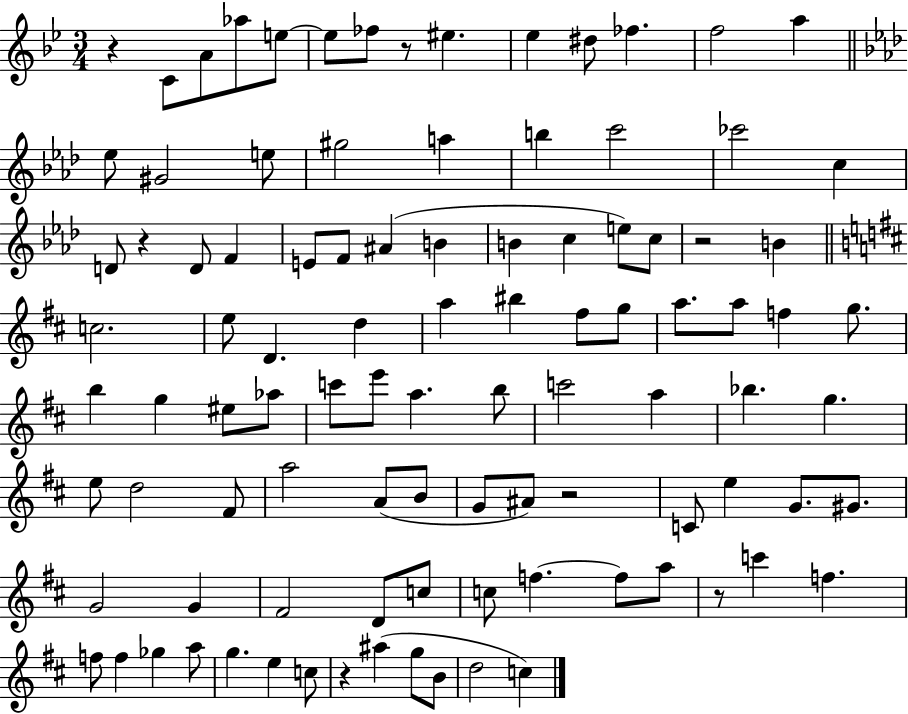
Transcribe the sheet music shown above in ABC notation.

X:1
T:
M:3/4
L:1/8
K:Bb
z2 C A _a =e- | =e _f z ^e3 | e2 ^d _f3 | f4 a2 ||
K:Ab
e ^G4 =e | ^g4 =a2 | =b2 c'4 | _c'4 =c2 |
=D z2 =D F2 | =E F (^A2 =B2 | =B2 c2 =e) c | z4 =B2 ||
K:Bm
=c6 | e D3 d2 | a2 ^b2 f g | a3/2 a =f2 g3/2 |
b2 g2 ^e _a | =c' e' a3 b | =c'4 a2 | _b3 g3 |
e d4 F | a4 (A B | G ^A) z4 | =C e2 G3/2 ^G3/2 |
G4 G2 | F4 D =c | =c =f3- =f a | z =c'2 =f3 |
=f =f2 _g2 a | g3 e2 =c | z2 (^a2 g B | d4 =c2) |]